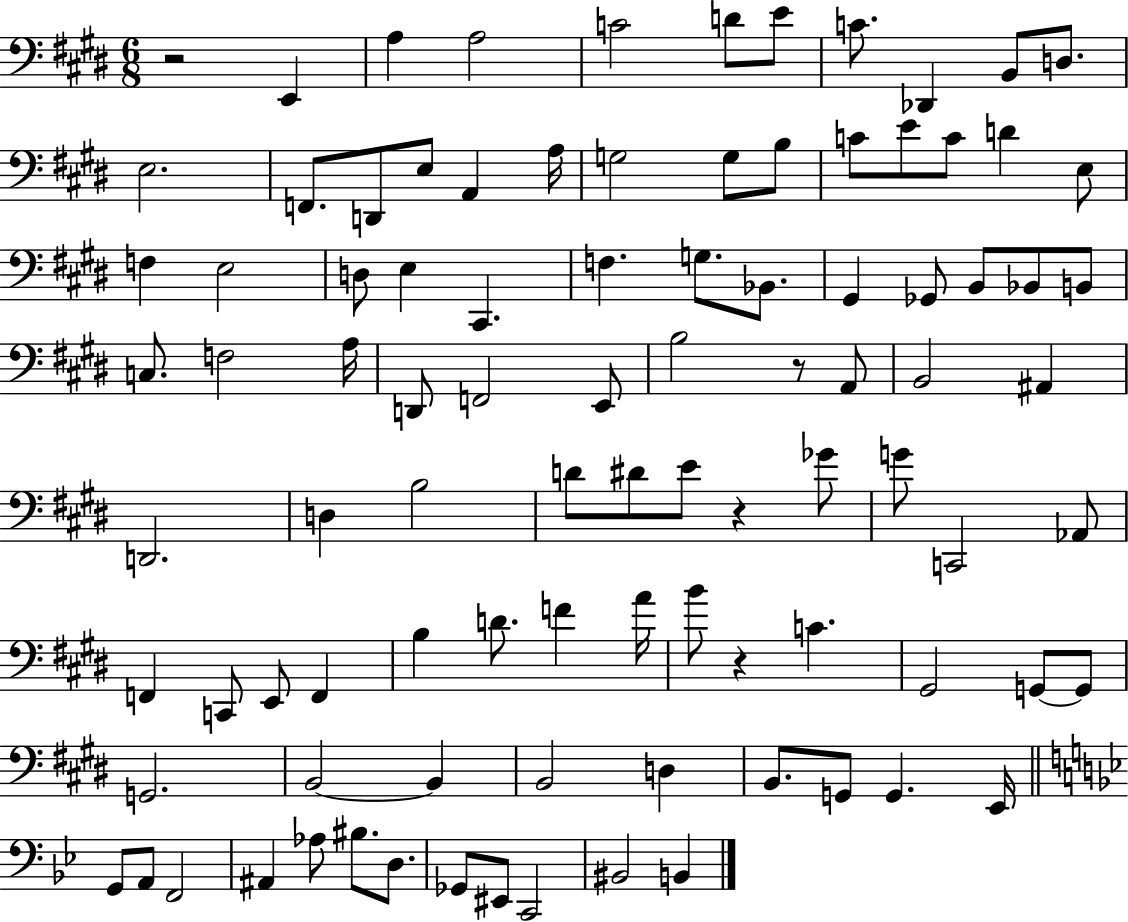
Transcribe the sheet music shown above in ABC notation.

X:1
T:
M:6/8
L:1/8
K:E clef=bass
z4 E,,2 | A,2 A,4 | =C4 =D E | =C3/2 _D,,2 B,, =D,3/2 |
E,6 | =F,,3/2 =D,, E, A,,2 A,/2 | =G,4 =G, B, | =C E =C =D2 E, |
=F,2 E,4 | =D, E,2 C,,3 | =F,3 =G,3/2 _B,,3/2 | G,,2 _G,, B,, _B,, =B,, |
=C,3/2 =F,4 A,/2 | =D,, =F,,4 E,, | B,4 z A,, | B,,4 ^A,,2 |
=D,,6 | =D,2 B,4 | =D ^D E z2 _G | =G =C,,4 _A,, |
=F,,2 =C,, E,, =F,,2 | B,2 =D3/2 =F2 A/2 | B z2 =C3 | G,,4 =G,,- =G,, |
=G,,6 | B,,4- B,,2 | B,,4 =D,2 | B,,3/2 =G,, =G,,3 E,,/2 ||
K:Gm clef=bass
G,, A,, F,,4 | ^A,,2 _A, ^B,3/2 D,3/2 | _G,, ^E,, C,,4 | ^B,,4 =B,,2 |]